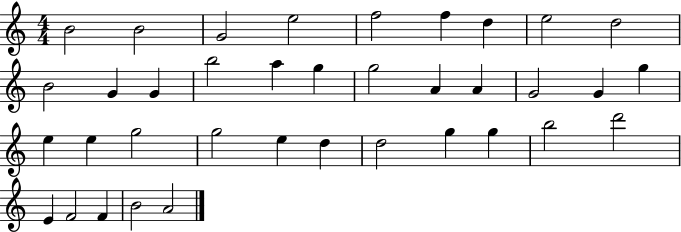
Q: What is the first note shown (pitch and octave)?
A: B4